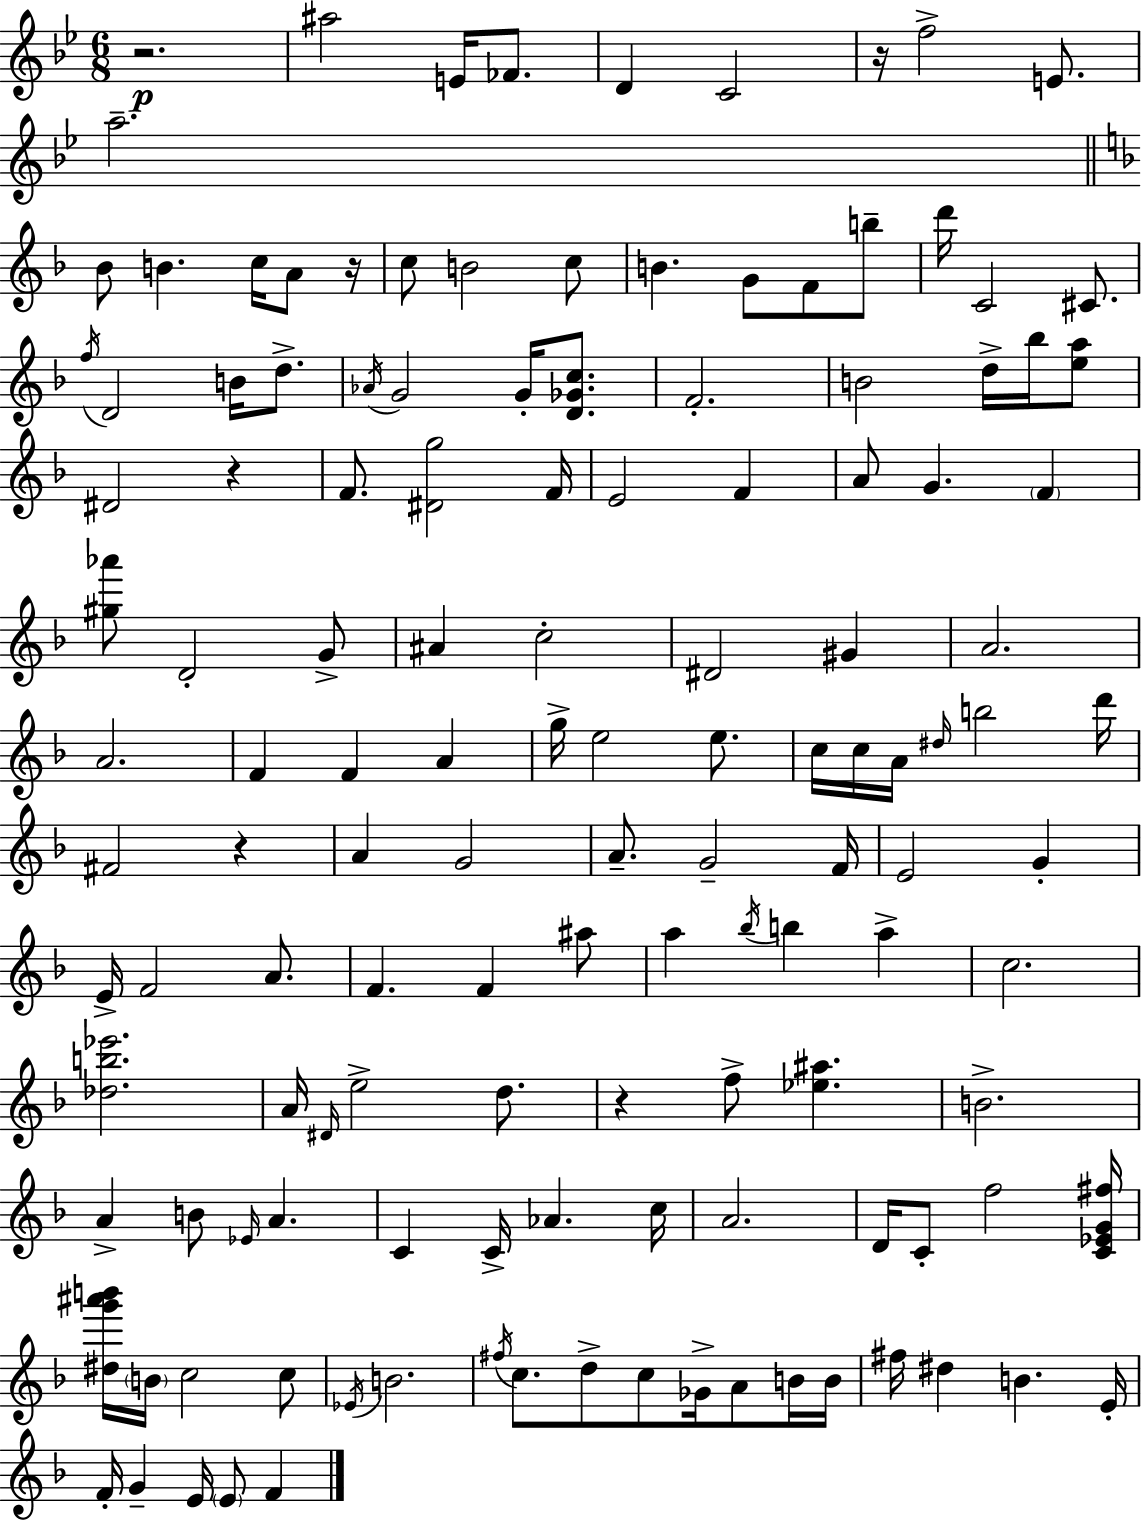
{
  \clef treble
  \numericTimeSignature
  \time 6/8
  \key bes \major
  r2.\p | ais''2 e'16 fes'8. | d'4 c'2 | r16 f''2-> e'8. | \break a''2.-- | \bar "||" \break \key d \minor bes'8 b'4. c''16 a'8 r16 | c''8 b'2 c''8 | b'4. g'8 f'8 b''8-- | d'''16 c'2 cis'8. | \break \acciaccatura { f''16 } d'2 b'16 d''8.-> | \acciaccatura { aes'16 } g'2 g'16-. <d' ges' c''>8. | f'2.-. | b'2 d''16-> bes''16 <e'' a''>8 | \break dis'2 r4 | f'8. <dis' g''>2 f'16 | e'2 f'4 | a'8 g'4. \parenthesize f'4 | \break <gis'' aes'''>8 d'2-. g'8-> | ais'4 c''2-. | dis'2 gis'4 | a'2. | \break a'2. | f'4 f'4 a'4 | g''16-> e''2 e''8. | c''16 c''16 a'16 \grace { dis''16 } b''2 d'''16 | \break fis'2 r4 | a'4 g'2 | a'8.-- g'2-- f'16 | e'2 g'4-. | \break e'16-> f'2 a'8. | f'4. f'4 ais''8 | a''4 \acciaccatura { bes''16 } b''4 a''4-> | c''2. | \break <des'' b'' ees'''>2. | a'16 \grace { dis'16 } e''2-> d''8. | r4 f''8-> <ees'' ais''>4. | b'2.-> | \break a'4-> b'8 \grace { ees'16 } a'4. | c'4 c'16-> aes'4. c''16 | a'2. | d'16 c'8-. f''2 <c' ees' g' fis''>16 | \break <dis'' g''' ais''' b'''>16 \parenthesize b'16 c''2 c''8 | \acciaccatura { ees'16 } b'2. | \acciaccatura { fis''16 } c''8. d''8-> c''8 ges'16-> a'8 b'16 b'16 | fis''16 dis''4 b'4. e'16-. | \break f'16-. g'4-- e'16 \parenthesize e'8 f'4 | \bar "|."
}